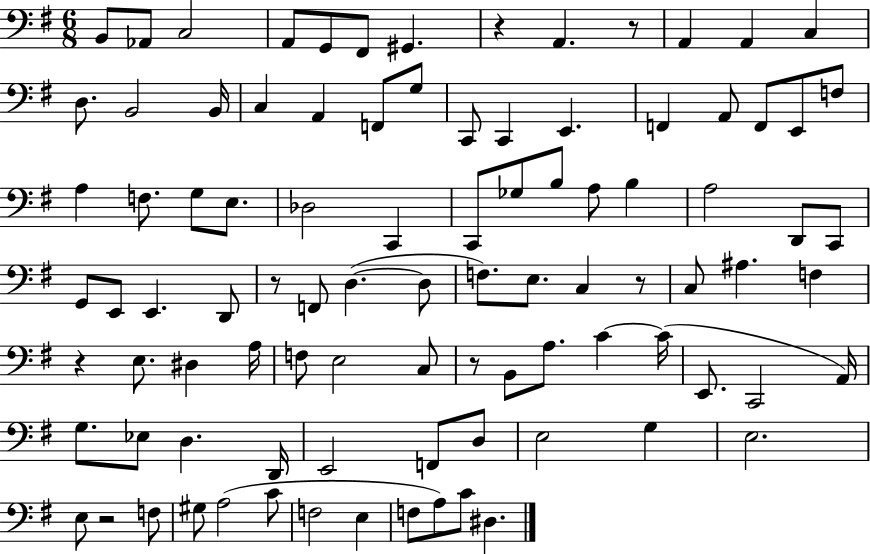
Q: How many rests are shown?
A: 7